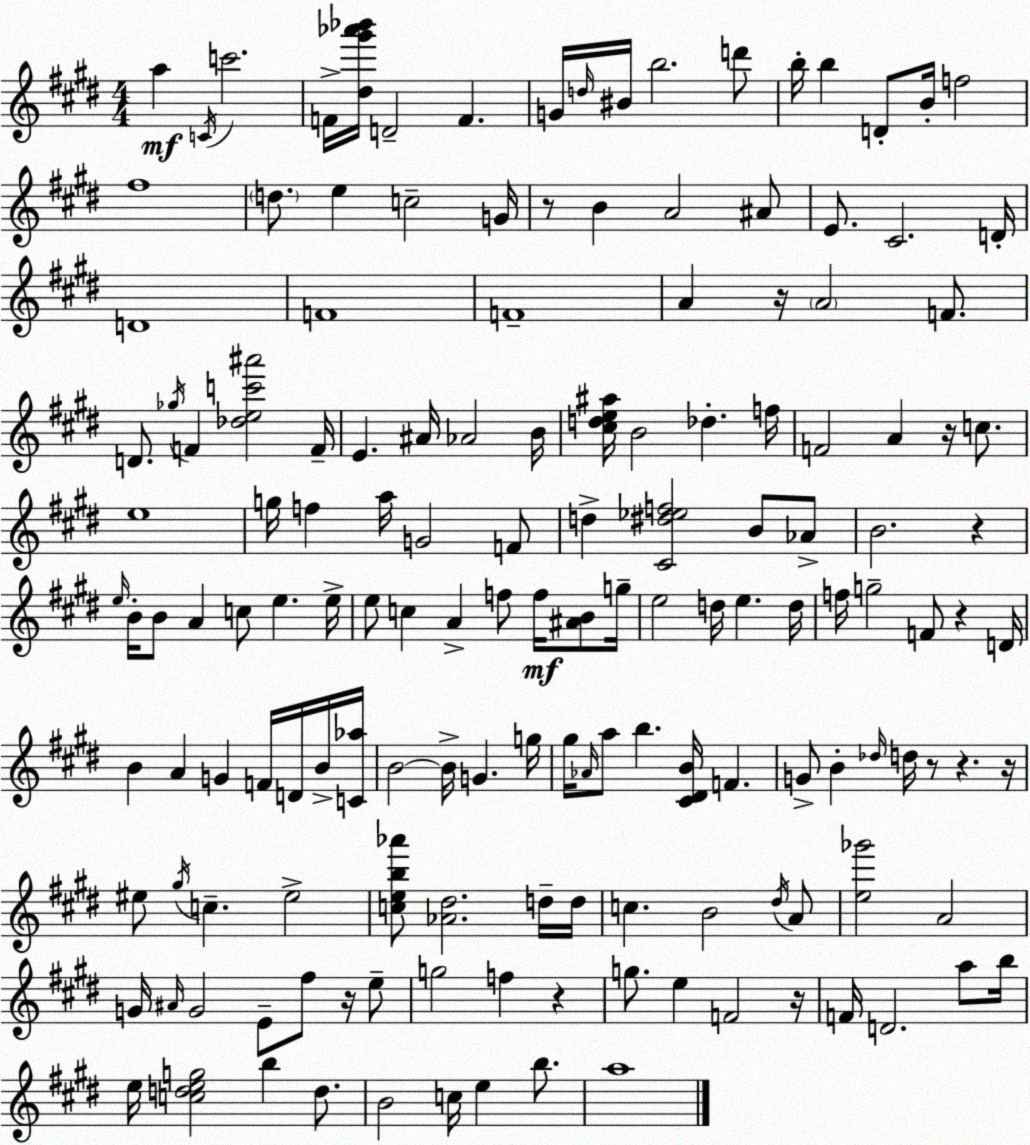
X:1
T:
M:4/4
L:1/8
K:E
!mf!a2 {/=C/2} =c'6 | !accent!=F/2 [dg'_a'_b']/2 !tenuto!=D4 =F3 | =G/2 {=d/2} ^B/2 =b6 =d' | .b/2 b2 .=D .B/2 =f4 |
f8 | =d3/2 e2 !tenuto!=c4 =G/2 | z B2 A4 ^A | E3/2 C6 .=D/2 |
=D8 | =F8 | !tenuto!=F8 | A2 z/2 A4 =F3/2 |
=D3/2 {/_g/2} =F2 [_de=c'^a']4 !tenuto!=F/2 | E3 ^A/2 _A4 B/2 | [c=de^a]/2 B4 ._d3 =f/2 | =F4 A2 z/2 =c3/2 |
e8 | =g/2 =f2 a/2 =G4 =F | !accent!=d2 [C^d_e=f]4 B !accent!_A | B6 z2 |
{e/2} .B/2 B A2 =c e3 !accent!e/2 | e =c2 !accent!A2 =f !mf!=f/2 [^AB] !tenuto!=g/2 | e4 =d/2 e3 =d/2 | =f/2 !tenuto!=g4 =F z2 =D/2 |
B2 A2 =G2 =F/2 =D/2 !accent!B/2 [=C_a]/2 | B4- !accent!B/2 =G3 =g/2 | g/2 {_A/2} =a b3 [CDB]/2 =F3 | !accent!=G .B2 {_d/2} =d/2 z z3 z/2 |
^e {/g/2} !tenuto!=c3 !accent!^e4 | [=ceb_a'] [_Ad]6 !tenuto!=d/2 =d/2 | =c3 B4 {/d/2} A | [e_g']4 A4 |
=G/2 {^A/2} =G4 !tenuto!E f z/2 !tenuto!e | =g4 =f2 z2 | =g3/2 e2 =F4 z/2 | =F/2 =D6 a b/2 |
e/2 [=c=de=g]4 b2 =d3/2 | B4 =c/2 e2 b3/2 | a8 |]